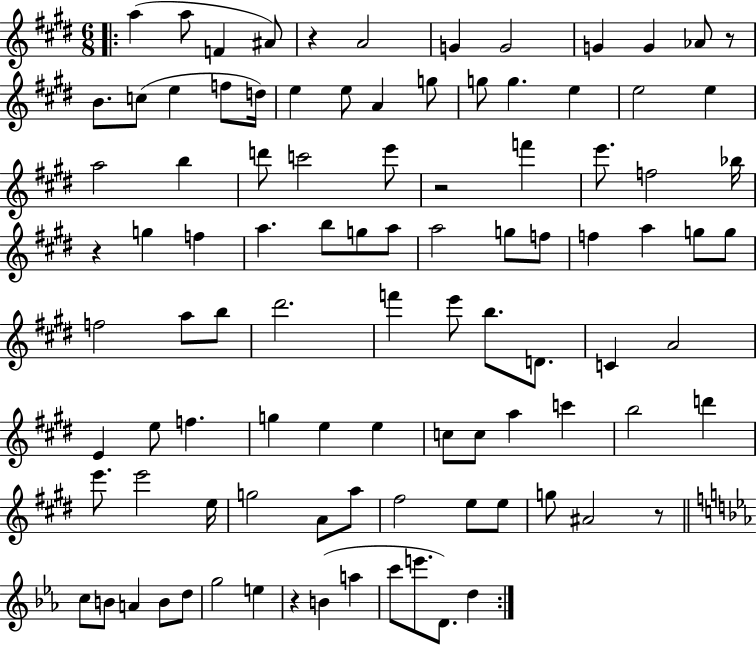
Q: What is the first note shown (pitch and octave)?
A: A5